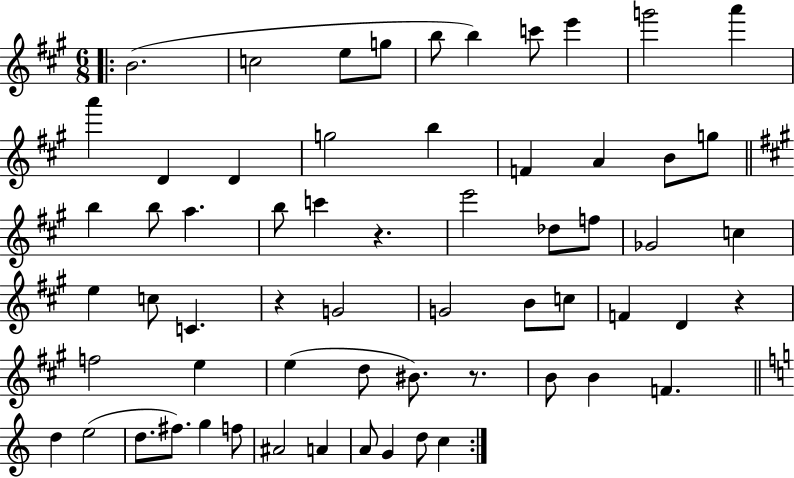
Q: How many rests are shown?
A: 4